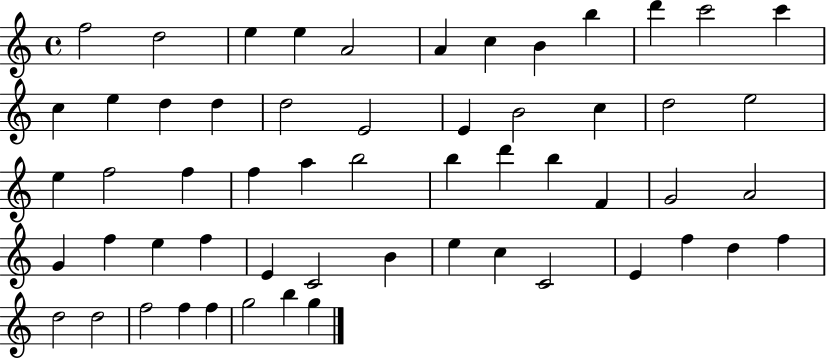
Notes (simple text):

F5/h D5/h E5/q E5/q A4/h A4/q C5/q B4/q B5/q D6/q C6/h C6/q C5/q E5/q D5/q D5/q D5/h E4/h E4/q B4/h C5/q D5/h E5/h E5/q F5/h F5/q F5/q A5/q B5/h B5/q D6/q B5/q F4/q G4/h A4/h G4/q F5/q E5/q F5/q E4/q C4/h B4/q E5/q C5/q C4/h E4/q F5/q D5/q F5/q D5/h D5/h F5/h F5/q F5/q G5/h B5/q G5/q